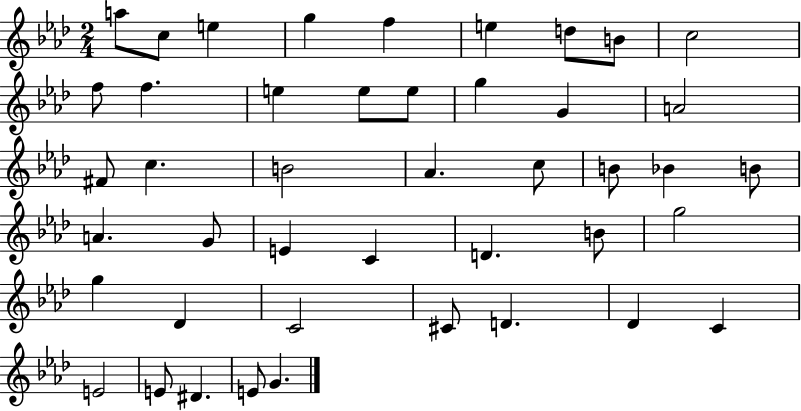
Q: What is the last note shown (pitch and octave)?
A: G4